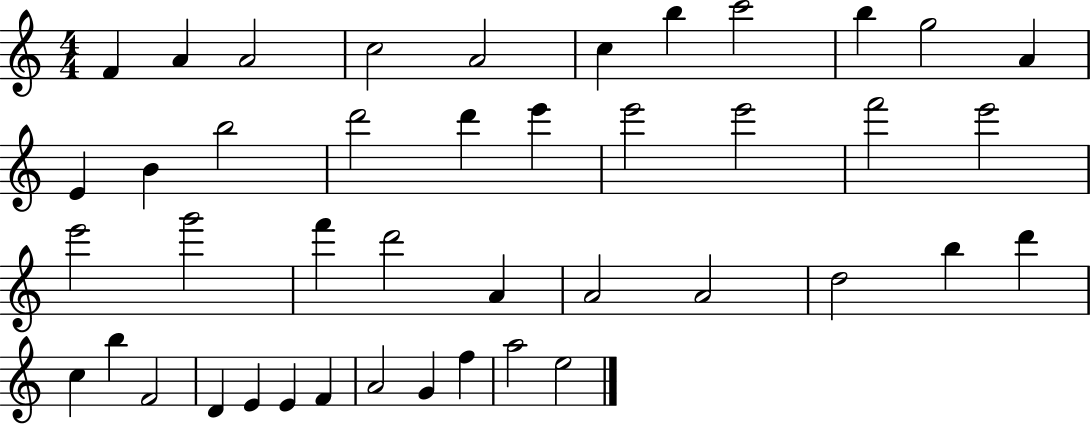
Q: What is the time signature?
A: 4/4